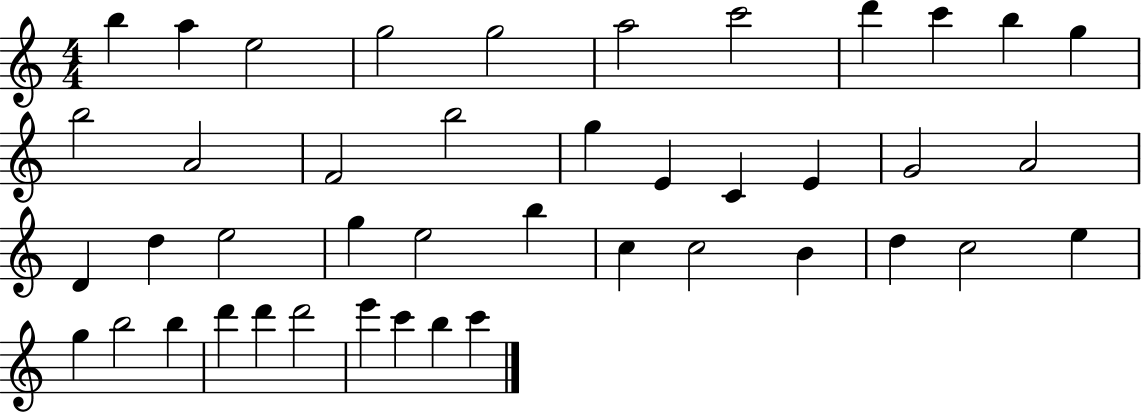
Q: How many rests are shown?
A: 0